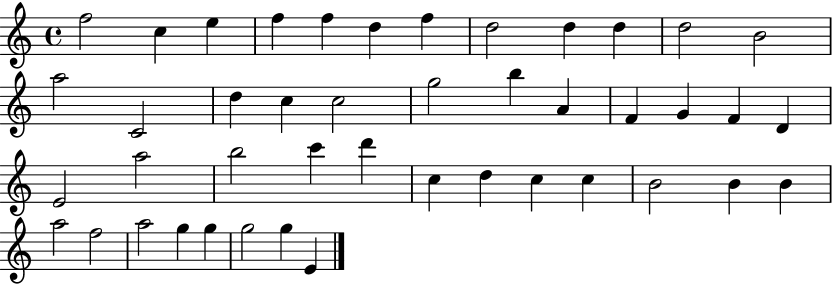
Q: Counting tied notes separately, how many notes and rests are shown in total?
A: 44